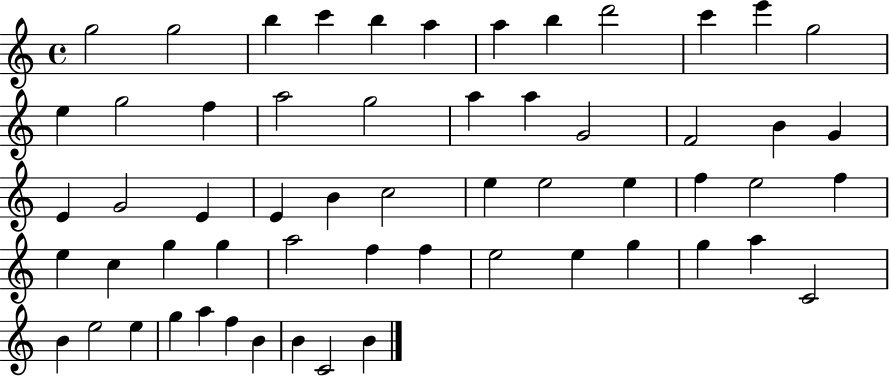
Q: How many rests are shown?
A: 0